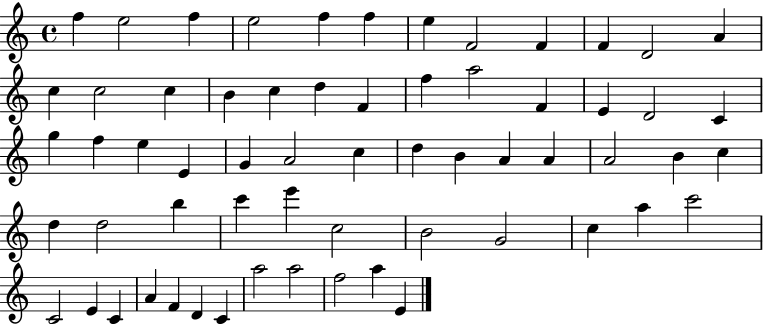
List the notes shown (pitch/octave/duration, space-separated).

F5/q E5/h F5/q E5/h F5/q F5/q E5/q F4/h F4/q F4/q D4/h A4/q C5/q C5/h C5/q B4/q C5/q D5/q F4/q F5/q A5/h F4/q E4/q D4/h C4/q G5/q F5/q E5/q E4/q G4/q A4/h C5/q D5/q B4/q A4/q A4/q A4/h B4/q C5/q D5/q D5/h B5/q C6/q E6/q C5/h B4/h G4/h C5/q A5/q C6/h C4/h E4/q C4/q A4/q F4/q D4/q C4/q A5/h A5/h F5/h A5/q E4/q